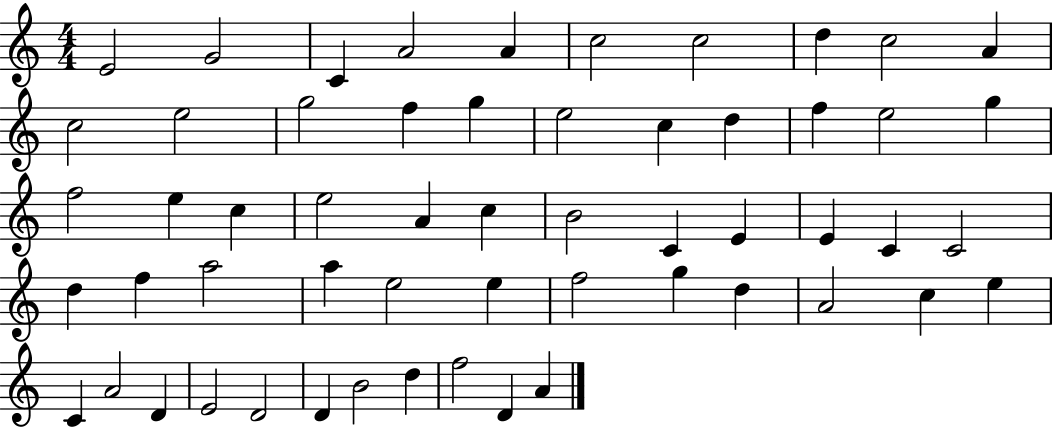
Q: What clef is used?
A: treble